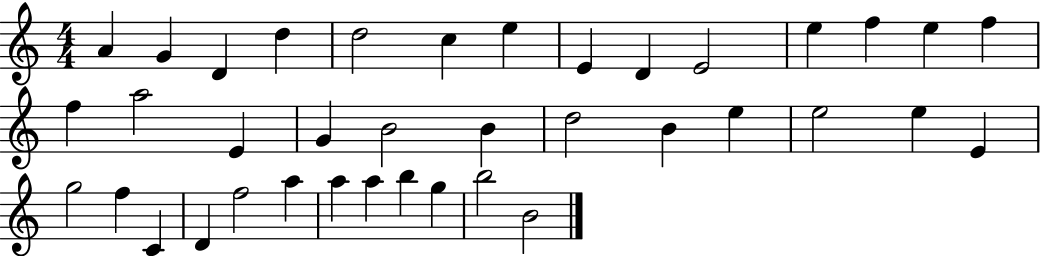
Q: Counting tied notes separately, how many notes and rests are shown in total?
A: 38